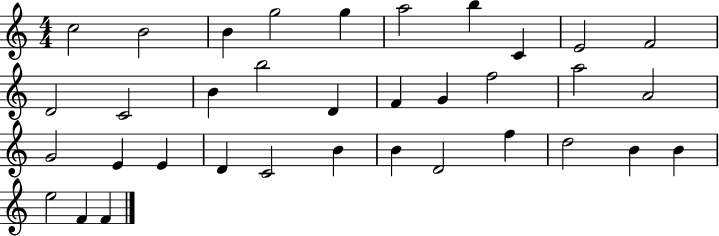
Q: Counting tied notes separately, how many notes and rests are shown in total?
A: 35